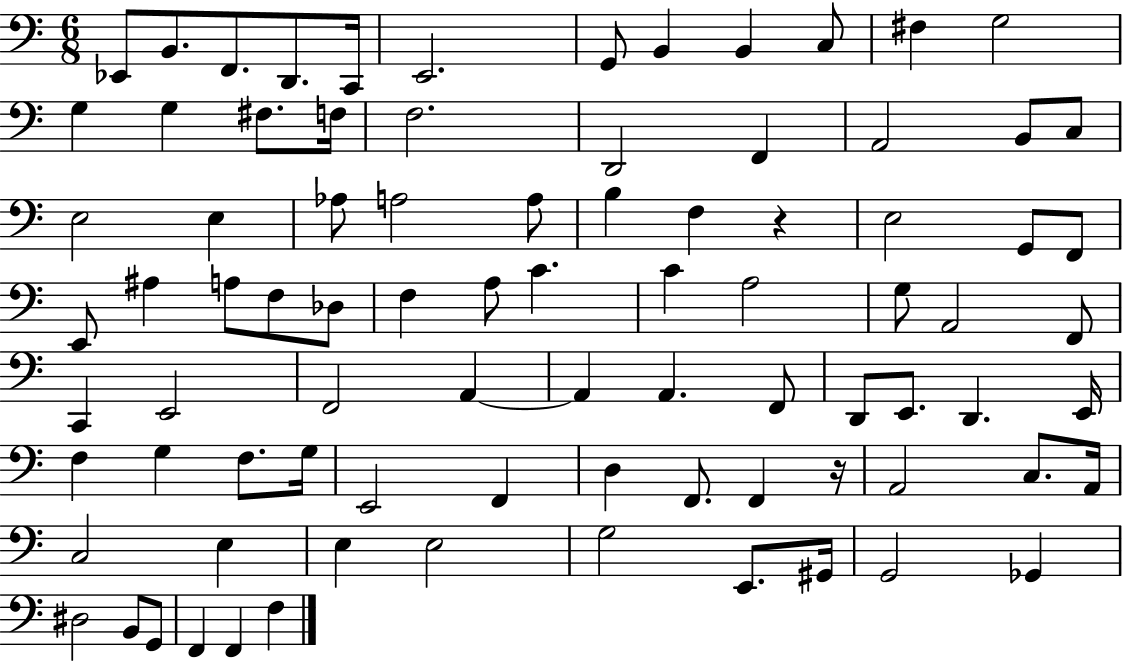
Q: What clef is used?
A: bass